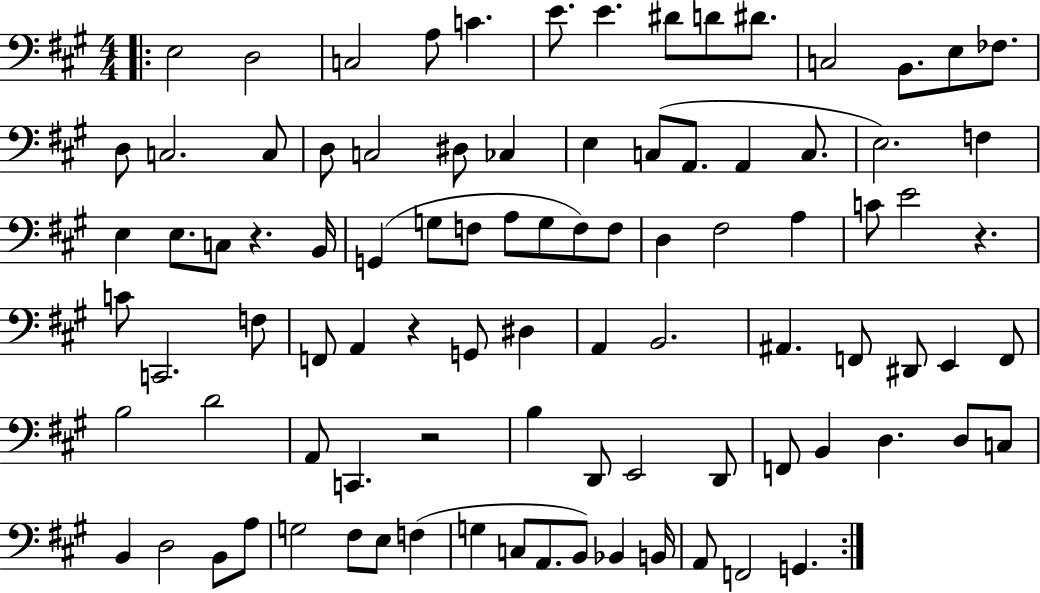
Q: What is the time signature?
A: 4/4